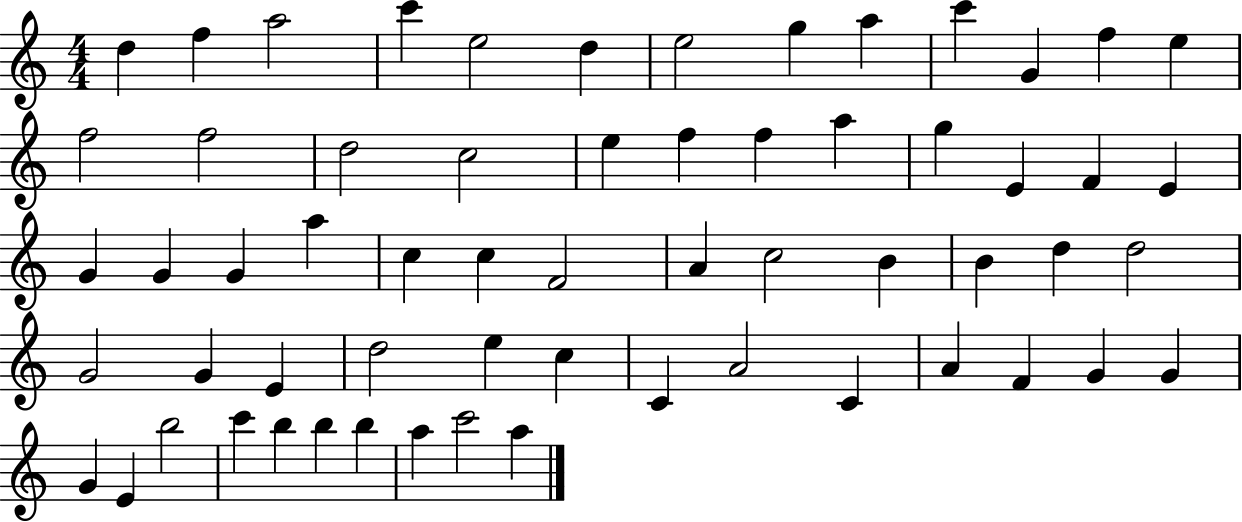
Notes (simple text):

D5/q F5/q A5/h C6/q E5/h D5/q E5/h G5/q A5/q C6/q G4/q F5/q E5/q F5/h F5/h D5/h C5/h E5/q F5/q F5/q A5/q G5/q E4/q F4/q E4/q G4/q G4/q G4/q A5/q C5/q C5/q F4/h A4/q C5/h B4/q B4/q D5/q D5/h G4/h G4/q E4/q D5/h E5/q C5/q C4/q A4/h C4/q A4/q F4/q G4/q G4/q G4/q E4/q B5/h C6/q B5/q B5/q B5/q A5/q C6/h A5/q